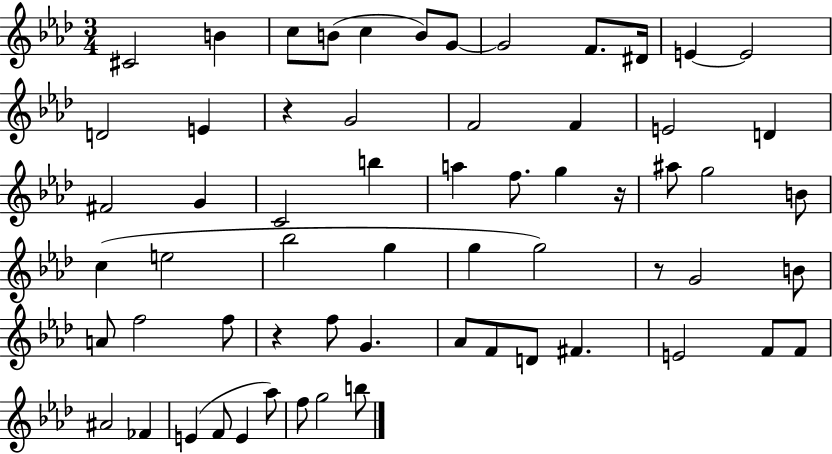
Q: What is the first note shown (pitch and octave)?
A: C#4